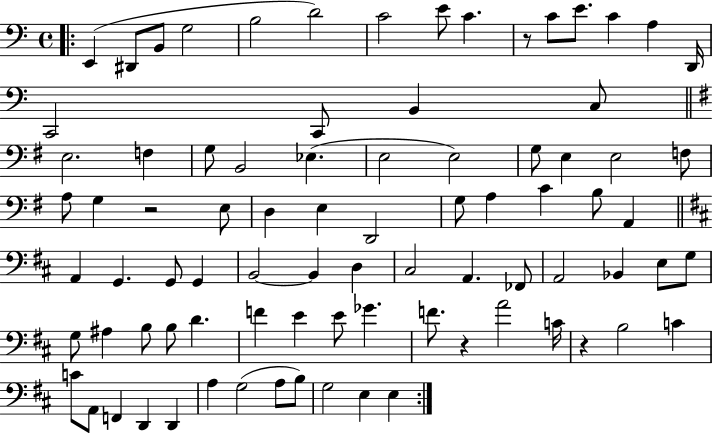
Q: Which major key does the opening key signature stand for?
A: C major